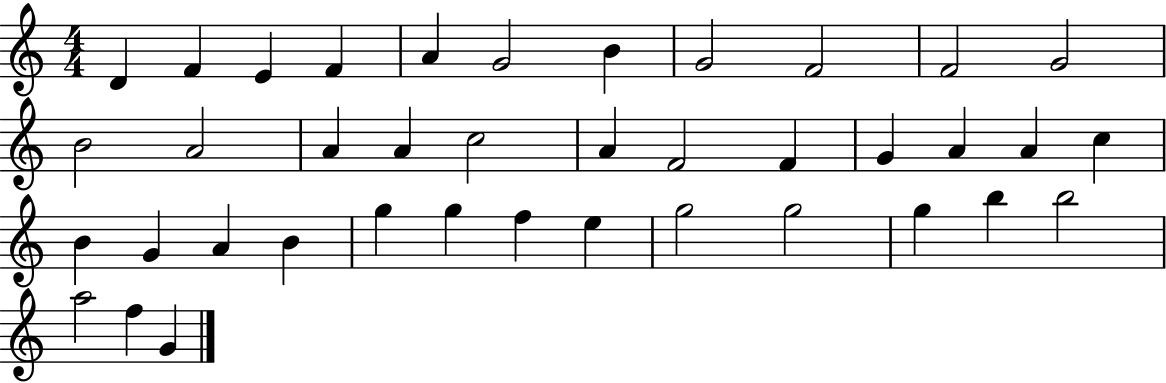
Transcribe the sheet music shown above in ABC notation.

X:1
T:
M:4/4
L:1/8
K:C
D2 F2 E2 F2 | A2 G4 B2 | G4 F4 | F4 G4 |
B4 A4 | A2 A2 c4 | A2 F4 F2 | G2 A2 A2 c2 |
B2 G2 A2 B2 | g2 g2 f2 e2 | g4 g4 | g2 b2 b4 |
a4 f2 G2 |]